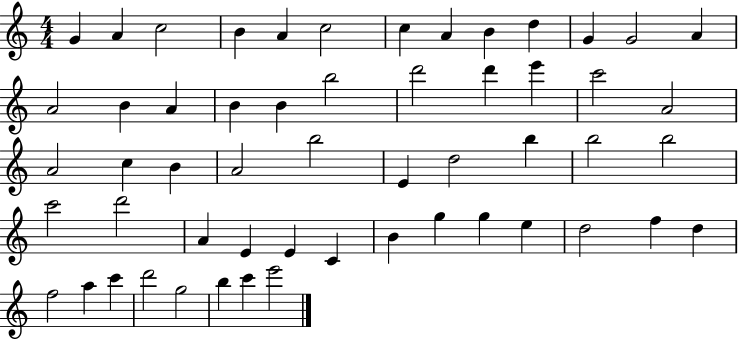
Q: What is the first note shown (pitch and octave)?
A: G4